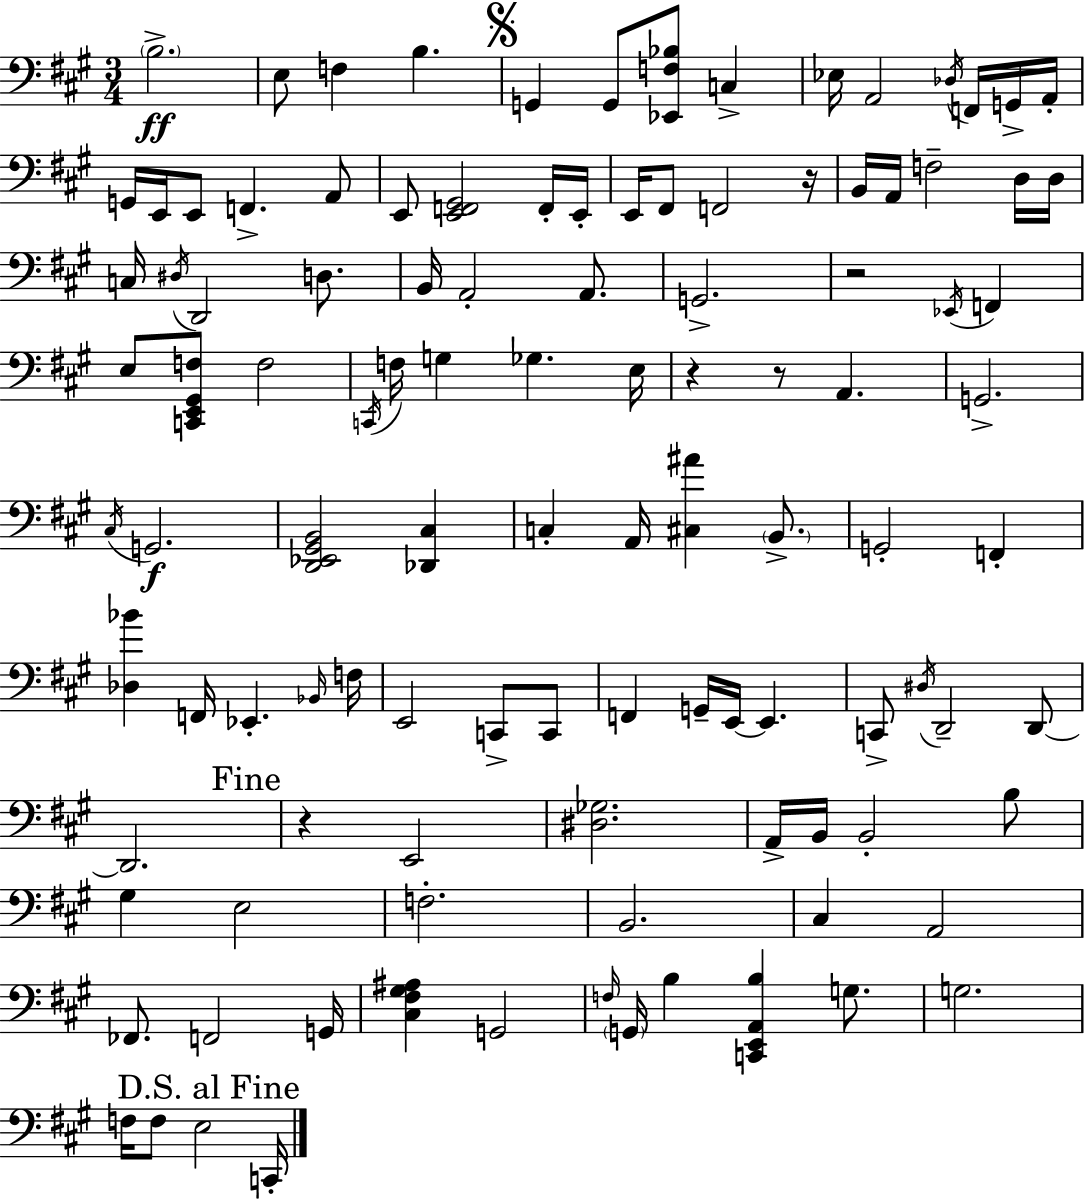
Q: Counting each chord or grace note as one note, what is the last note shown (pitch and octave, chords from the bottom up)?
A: C2